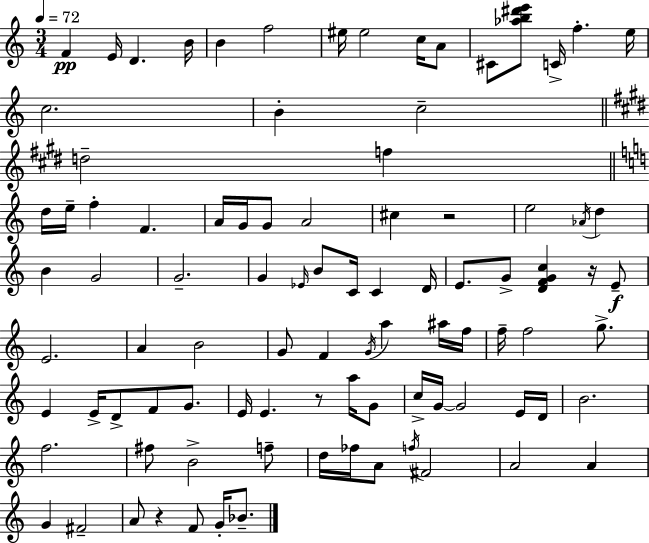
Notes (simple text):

F4/q E4/s D4/q. B4/s B4/q F5/h E#5/s E#5/h C5/s A4/e C#4/e [Ab5,B5,D#6,E6]/e C4/s F5/q. E5/s C5/h. B4/q C5/h D5/h F5/q D5/s E5/s F5/q F4/q. A4/s G4/s G4/e A4/h C#5/q R/h E5/h {Ab4/s} D5/q B4/q G4/h G4/h. G4/q {Eb4/s} B4/e C4/s C4/q D4/s E4/e. G4/e [D4,F4,G4,C5]/q R/s E4/e E4/h. A4/q B4/h G4/e F4/q {G4/s} A5/q A#5/s F5/s F5/s F5/h G5/e. E4/q E4/s D4/e F4/e G4/e. E4/s E4/q. R/e A5/s G4/e C5/s G4/s G4/h E4/s D4/s B4/h. F5/h. F#5/e B4/h F5/e D5/s Fb5/s A4/e {F5/s} F#4/h A4/h A4/q G4/q F#4/h A4/e R/q F4/e G4/s Bb4/e.